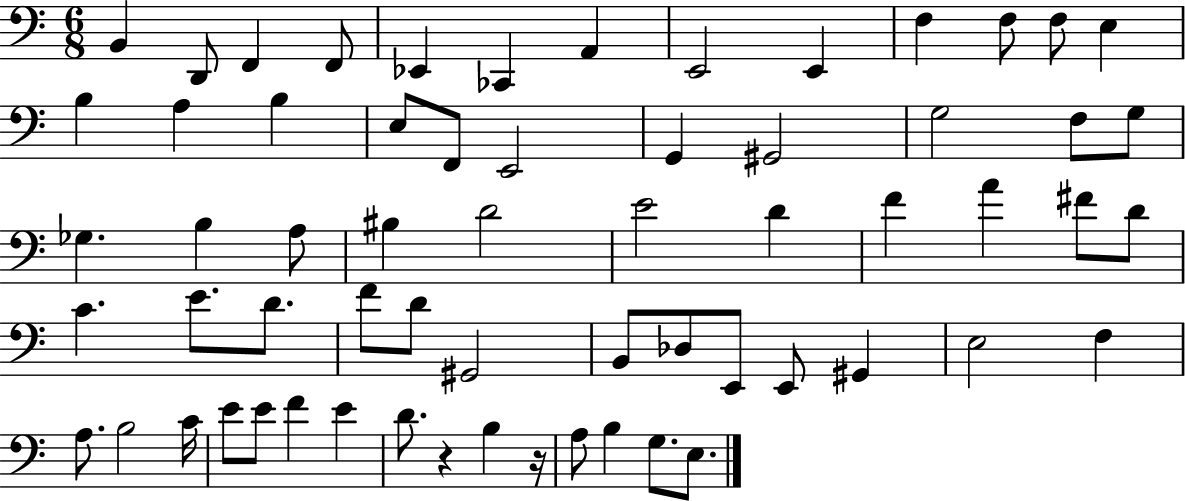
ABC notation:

X:1
T:
M:6/8
L:1/8
K:C clef=bass
B,,2 D,, F,,2 F,, | _E,,2 _C,,2 A,,2 | E,,4 E,,2 | F,2 F, F, E,2 |
B,2 A,2 B,2 | E, F,, E,,4 | G,,2 ^G,,4 | G,4 F, G, |
_G,3 B,2 A, | ^B,2 D4 | E4 D2 | F2 A2 ^F D |
C3 E3/2 D3/2 | F D ^G,,4 | B,, _D, E,, E,, ^G,,2 | E,4 F,2 |
A,3/2 B,4 C/2 | E E F2 E2 | D3/2 z2 B,2 z/2 | A, B,2 G,3/2 E,3/2 |]